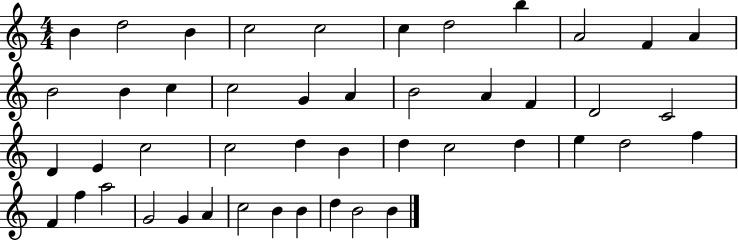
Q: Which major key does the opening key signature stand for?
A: C major